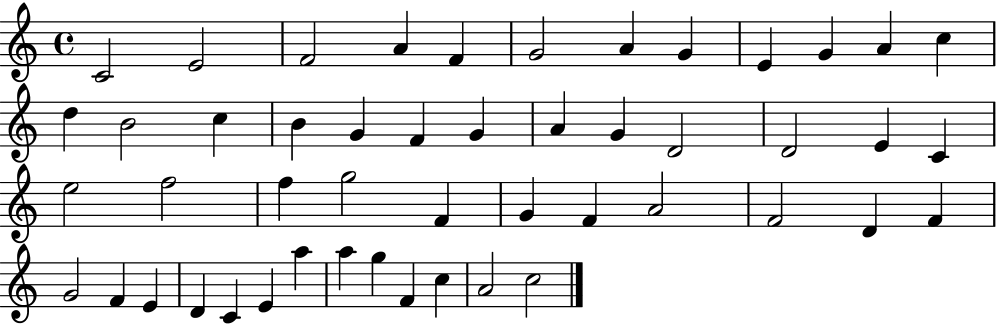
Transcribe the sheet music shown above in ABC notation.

X:1
T:
M:C
L:1/8
K:C
C4 E4 | F4 A2 F2 | G4 A2 G2 | E2 G2 A2 c2 |
d2 B4 c2 | B2 G2 F2 G2 | A2 G2 D4 | D4 E2 C2 |
e4 f4 | f2 g4 F2 | G2 F2 A4 | F4 D2 F2 |
G4 F2 E2 | D2 C2 E2 a2 | a2 g2 F2 c2 | A4 c4 |]